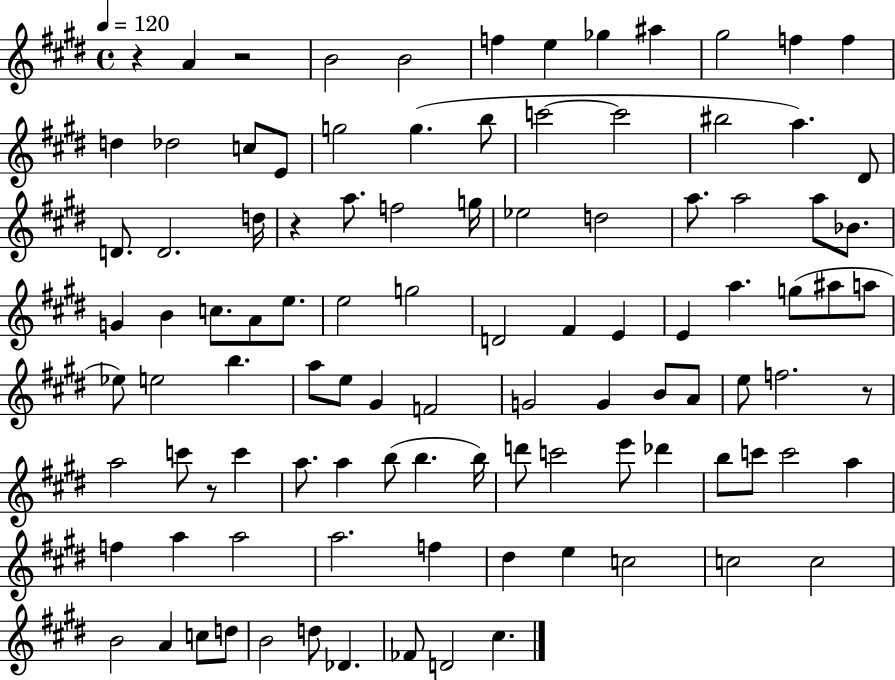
X:1
T:
M:C
L:1/8
Q:1/4=120
K:E
z2 A2 z4 | B4 B4 | =f2 e2 _g2 ^a2 | g4 =f2 =f2 |
=d2 _d4 =c E | =g4 (=g3 b | =c'4- =c'4 | ^b4 a3) D |
=D3/2 =D6 =d/2 | z2 a3/2 =f4 =g/2 | _e4 =d4 | a3/2 a4 a _B3/2 |
=G2 B2 =c3/2 A e3/2 | e4 =g4 | =D4 F2 E2 | E2 a3 (=g ^a =a |
_e) =e4 b3 | a e G2 =F4 | =G4 =G2 B A | e =f6 z |
a4 =c' z =c'2 | a3/2 a2 (b b3 b/2) | =d' =c'4 e' _d'2 | b =c' =c'4 a2 |
=f2 a2 a4 | a6 =f2 | d2 e2 =c4 | =c4 =c4 |
B4 A2 =c =d | B4 =d _D3 | _F =D4 c3 |]